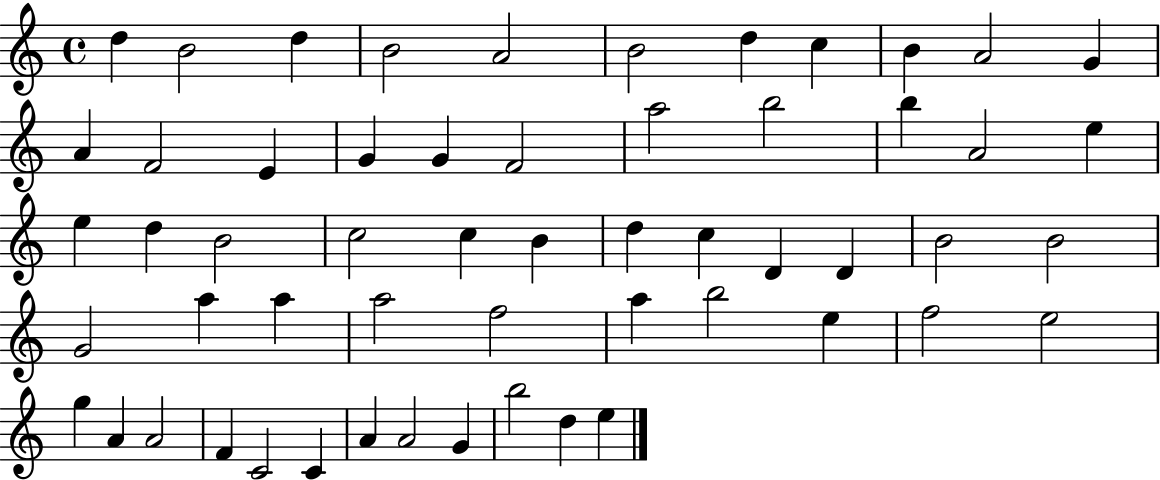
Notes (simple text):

D5/q B4/h D5/q B4/h A4/h B4/h D5/q C5/q B4/q A4/h G4/q A4/q F4/h E4/q G4/q G4/q F4/h A5/h B5/h B5/q A4/h E5/q E5/q D5/q B4/h C5/h C5/q B4/q D5/q C5/q D4/q D4/q B4/h B4/h G4/h A5/q A5/q A5/h F5/h A5/q B5/h E5/q F5/h E5/h G5/q A4/q A4/h F4/q C4/h C4/q A4/q A4/h G4/q B5/h D5/q E5/q